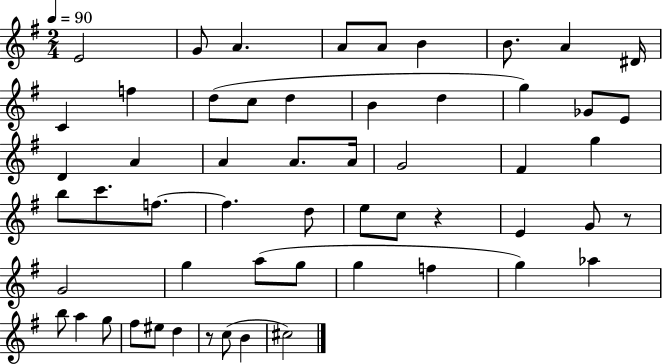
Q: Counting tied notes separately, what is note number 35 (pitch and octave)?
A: E4